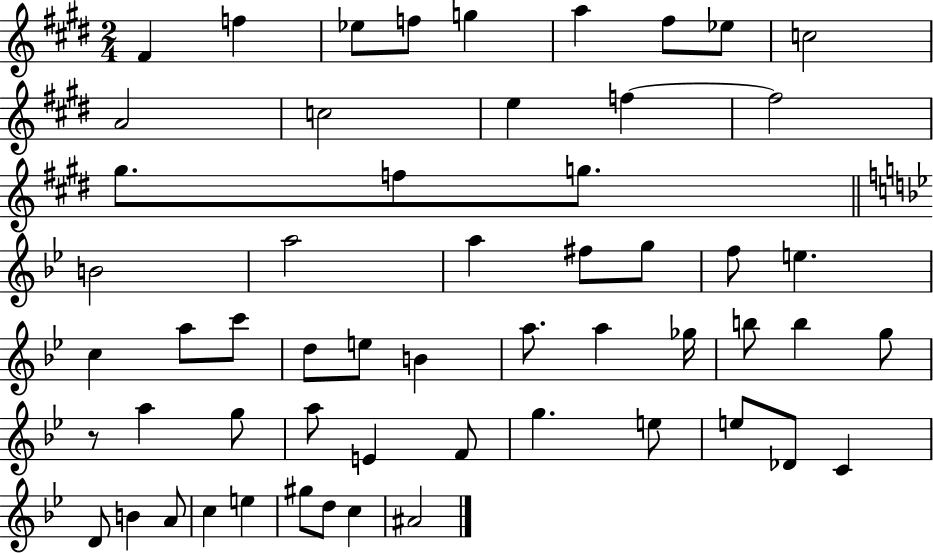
F#4/q F5/q Eb5/e F5/e G5/q A5/q F#5/e Eb5/e C5/h A4/h C5/h E5/q F5/q F5/h G#5/e. F5/e G5/e. B4/h A5/h A5/q F#5/e G5/e F5/e E5/q. C5/q A5/e C6/e D5/e E5/e B4/q A5/e. A5/q Gb5/s B5/e B5/q G5/e R/e A5/q G5/e A5/e E4/q F4/e G5/q. E5/e E5/e Db4/e C4/q D4/e B4/q A4/e C5/q E5/q G#5/e D5/e C5/q A#4/h